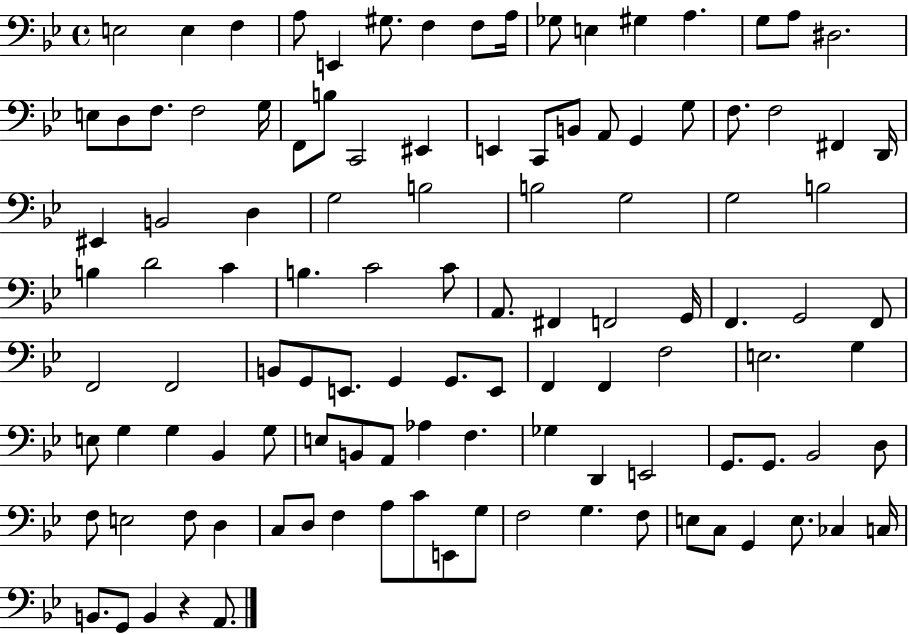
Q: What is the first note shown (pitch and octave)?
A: E3